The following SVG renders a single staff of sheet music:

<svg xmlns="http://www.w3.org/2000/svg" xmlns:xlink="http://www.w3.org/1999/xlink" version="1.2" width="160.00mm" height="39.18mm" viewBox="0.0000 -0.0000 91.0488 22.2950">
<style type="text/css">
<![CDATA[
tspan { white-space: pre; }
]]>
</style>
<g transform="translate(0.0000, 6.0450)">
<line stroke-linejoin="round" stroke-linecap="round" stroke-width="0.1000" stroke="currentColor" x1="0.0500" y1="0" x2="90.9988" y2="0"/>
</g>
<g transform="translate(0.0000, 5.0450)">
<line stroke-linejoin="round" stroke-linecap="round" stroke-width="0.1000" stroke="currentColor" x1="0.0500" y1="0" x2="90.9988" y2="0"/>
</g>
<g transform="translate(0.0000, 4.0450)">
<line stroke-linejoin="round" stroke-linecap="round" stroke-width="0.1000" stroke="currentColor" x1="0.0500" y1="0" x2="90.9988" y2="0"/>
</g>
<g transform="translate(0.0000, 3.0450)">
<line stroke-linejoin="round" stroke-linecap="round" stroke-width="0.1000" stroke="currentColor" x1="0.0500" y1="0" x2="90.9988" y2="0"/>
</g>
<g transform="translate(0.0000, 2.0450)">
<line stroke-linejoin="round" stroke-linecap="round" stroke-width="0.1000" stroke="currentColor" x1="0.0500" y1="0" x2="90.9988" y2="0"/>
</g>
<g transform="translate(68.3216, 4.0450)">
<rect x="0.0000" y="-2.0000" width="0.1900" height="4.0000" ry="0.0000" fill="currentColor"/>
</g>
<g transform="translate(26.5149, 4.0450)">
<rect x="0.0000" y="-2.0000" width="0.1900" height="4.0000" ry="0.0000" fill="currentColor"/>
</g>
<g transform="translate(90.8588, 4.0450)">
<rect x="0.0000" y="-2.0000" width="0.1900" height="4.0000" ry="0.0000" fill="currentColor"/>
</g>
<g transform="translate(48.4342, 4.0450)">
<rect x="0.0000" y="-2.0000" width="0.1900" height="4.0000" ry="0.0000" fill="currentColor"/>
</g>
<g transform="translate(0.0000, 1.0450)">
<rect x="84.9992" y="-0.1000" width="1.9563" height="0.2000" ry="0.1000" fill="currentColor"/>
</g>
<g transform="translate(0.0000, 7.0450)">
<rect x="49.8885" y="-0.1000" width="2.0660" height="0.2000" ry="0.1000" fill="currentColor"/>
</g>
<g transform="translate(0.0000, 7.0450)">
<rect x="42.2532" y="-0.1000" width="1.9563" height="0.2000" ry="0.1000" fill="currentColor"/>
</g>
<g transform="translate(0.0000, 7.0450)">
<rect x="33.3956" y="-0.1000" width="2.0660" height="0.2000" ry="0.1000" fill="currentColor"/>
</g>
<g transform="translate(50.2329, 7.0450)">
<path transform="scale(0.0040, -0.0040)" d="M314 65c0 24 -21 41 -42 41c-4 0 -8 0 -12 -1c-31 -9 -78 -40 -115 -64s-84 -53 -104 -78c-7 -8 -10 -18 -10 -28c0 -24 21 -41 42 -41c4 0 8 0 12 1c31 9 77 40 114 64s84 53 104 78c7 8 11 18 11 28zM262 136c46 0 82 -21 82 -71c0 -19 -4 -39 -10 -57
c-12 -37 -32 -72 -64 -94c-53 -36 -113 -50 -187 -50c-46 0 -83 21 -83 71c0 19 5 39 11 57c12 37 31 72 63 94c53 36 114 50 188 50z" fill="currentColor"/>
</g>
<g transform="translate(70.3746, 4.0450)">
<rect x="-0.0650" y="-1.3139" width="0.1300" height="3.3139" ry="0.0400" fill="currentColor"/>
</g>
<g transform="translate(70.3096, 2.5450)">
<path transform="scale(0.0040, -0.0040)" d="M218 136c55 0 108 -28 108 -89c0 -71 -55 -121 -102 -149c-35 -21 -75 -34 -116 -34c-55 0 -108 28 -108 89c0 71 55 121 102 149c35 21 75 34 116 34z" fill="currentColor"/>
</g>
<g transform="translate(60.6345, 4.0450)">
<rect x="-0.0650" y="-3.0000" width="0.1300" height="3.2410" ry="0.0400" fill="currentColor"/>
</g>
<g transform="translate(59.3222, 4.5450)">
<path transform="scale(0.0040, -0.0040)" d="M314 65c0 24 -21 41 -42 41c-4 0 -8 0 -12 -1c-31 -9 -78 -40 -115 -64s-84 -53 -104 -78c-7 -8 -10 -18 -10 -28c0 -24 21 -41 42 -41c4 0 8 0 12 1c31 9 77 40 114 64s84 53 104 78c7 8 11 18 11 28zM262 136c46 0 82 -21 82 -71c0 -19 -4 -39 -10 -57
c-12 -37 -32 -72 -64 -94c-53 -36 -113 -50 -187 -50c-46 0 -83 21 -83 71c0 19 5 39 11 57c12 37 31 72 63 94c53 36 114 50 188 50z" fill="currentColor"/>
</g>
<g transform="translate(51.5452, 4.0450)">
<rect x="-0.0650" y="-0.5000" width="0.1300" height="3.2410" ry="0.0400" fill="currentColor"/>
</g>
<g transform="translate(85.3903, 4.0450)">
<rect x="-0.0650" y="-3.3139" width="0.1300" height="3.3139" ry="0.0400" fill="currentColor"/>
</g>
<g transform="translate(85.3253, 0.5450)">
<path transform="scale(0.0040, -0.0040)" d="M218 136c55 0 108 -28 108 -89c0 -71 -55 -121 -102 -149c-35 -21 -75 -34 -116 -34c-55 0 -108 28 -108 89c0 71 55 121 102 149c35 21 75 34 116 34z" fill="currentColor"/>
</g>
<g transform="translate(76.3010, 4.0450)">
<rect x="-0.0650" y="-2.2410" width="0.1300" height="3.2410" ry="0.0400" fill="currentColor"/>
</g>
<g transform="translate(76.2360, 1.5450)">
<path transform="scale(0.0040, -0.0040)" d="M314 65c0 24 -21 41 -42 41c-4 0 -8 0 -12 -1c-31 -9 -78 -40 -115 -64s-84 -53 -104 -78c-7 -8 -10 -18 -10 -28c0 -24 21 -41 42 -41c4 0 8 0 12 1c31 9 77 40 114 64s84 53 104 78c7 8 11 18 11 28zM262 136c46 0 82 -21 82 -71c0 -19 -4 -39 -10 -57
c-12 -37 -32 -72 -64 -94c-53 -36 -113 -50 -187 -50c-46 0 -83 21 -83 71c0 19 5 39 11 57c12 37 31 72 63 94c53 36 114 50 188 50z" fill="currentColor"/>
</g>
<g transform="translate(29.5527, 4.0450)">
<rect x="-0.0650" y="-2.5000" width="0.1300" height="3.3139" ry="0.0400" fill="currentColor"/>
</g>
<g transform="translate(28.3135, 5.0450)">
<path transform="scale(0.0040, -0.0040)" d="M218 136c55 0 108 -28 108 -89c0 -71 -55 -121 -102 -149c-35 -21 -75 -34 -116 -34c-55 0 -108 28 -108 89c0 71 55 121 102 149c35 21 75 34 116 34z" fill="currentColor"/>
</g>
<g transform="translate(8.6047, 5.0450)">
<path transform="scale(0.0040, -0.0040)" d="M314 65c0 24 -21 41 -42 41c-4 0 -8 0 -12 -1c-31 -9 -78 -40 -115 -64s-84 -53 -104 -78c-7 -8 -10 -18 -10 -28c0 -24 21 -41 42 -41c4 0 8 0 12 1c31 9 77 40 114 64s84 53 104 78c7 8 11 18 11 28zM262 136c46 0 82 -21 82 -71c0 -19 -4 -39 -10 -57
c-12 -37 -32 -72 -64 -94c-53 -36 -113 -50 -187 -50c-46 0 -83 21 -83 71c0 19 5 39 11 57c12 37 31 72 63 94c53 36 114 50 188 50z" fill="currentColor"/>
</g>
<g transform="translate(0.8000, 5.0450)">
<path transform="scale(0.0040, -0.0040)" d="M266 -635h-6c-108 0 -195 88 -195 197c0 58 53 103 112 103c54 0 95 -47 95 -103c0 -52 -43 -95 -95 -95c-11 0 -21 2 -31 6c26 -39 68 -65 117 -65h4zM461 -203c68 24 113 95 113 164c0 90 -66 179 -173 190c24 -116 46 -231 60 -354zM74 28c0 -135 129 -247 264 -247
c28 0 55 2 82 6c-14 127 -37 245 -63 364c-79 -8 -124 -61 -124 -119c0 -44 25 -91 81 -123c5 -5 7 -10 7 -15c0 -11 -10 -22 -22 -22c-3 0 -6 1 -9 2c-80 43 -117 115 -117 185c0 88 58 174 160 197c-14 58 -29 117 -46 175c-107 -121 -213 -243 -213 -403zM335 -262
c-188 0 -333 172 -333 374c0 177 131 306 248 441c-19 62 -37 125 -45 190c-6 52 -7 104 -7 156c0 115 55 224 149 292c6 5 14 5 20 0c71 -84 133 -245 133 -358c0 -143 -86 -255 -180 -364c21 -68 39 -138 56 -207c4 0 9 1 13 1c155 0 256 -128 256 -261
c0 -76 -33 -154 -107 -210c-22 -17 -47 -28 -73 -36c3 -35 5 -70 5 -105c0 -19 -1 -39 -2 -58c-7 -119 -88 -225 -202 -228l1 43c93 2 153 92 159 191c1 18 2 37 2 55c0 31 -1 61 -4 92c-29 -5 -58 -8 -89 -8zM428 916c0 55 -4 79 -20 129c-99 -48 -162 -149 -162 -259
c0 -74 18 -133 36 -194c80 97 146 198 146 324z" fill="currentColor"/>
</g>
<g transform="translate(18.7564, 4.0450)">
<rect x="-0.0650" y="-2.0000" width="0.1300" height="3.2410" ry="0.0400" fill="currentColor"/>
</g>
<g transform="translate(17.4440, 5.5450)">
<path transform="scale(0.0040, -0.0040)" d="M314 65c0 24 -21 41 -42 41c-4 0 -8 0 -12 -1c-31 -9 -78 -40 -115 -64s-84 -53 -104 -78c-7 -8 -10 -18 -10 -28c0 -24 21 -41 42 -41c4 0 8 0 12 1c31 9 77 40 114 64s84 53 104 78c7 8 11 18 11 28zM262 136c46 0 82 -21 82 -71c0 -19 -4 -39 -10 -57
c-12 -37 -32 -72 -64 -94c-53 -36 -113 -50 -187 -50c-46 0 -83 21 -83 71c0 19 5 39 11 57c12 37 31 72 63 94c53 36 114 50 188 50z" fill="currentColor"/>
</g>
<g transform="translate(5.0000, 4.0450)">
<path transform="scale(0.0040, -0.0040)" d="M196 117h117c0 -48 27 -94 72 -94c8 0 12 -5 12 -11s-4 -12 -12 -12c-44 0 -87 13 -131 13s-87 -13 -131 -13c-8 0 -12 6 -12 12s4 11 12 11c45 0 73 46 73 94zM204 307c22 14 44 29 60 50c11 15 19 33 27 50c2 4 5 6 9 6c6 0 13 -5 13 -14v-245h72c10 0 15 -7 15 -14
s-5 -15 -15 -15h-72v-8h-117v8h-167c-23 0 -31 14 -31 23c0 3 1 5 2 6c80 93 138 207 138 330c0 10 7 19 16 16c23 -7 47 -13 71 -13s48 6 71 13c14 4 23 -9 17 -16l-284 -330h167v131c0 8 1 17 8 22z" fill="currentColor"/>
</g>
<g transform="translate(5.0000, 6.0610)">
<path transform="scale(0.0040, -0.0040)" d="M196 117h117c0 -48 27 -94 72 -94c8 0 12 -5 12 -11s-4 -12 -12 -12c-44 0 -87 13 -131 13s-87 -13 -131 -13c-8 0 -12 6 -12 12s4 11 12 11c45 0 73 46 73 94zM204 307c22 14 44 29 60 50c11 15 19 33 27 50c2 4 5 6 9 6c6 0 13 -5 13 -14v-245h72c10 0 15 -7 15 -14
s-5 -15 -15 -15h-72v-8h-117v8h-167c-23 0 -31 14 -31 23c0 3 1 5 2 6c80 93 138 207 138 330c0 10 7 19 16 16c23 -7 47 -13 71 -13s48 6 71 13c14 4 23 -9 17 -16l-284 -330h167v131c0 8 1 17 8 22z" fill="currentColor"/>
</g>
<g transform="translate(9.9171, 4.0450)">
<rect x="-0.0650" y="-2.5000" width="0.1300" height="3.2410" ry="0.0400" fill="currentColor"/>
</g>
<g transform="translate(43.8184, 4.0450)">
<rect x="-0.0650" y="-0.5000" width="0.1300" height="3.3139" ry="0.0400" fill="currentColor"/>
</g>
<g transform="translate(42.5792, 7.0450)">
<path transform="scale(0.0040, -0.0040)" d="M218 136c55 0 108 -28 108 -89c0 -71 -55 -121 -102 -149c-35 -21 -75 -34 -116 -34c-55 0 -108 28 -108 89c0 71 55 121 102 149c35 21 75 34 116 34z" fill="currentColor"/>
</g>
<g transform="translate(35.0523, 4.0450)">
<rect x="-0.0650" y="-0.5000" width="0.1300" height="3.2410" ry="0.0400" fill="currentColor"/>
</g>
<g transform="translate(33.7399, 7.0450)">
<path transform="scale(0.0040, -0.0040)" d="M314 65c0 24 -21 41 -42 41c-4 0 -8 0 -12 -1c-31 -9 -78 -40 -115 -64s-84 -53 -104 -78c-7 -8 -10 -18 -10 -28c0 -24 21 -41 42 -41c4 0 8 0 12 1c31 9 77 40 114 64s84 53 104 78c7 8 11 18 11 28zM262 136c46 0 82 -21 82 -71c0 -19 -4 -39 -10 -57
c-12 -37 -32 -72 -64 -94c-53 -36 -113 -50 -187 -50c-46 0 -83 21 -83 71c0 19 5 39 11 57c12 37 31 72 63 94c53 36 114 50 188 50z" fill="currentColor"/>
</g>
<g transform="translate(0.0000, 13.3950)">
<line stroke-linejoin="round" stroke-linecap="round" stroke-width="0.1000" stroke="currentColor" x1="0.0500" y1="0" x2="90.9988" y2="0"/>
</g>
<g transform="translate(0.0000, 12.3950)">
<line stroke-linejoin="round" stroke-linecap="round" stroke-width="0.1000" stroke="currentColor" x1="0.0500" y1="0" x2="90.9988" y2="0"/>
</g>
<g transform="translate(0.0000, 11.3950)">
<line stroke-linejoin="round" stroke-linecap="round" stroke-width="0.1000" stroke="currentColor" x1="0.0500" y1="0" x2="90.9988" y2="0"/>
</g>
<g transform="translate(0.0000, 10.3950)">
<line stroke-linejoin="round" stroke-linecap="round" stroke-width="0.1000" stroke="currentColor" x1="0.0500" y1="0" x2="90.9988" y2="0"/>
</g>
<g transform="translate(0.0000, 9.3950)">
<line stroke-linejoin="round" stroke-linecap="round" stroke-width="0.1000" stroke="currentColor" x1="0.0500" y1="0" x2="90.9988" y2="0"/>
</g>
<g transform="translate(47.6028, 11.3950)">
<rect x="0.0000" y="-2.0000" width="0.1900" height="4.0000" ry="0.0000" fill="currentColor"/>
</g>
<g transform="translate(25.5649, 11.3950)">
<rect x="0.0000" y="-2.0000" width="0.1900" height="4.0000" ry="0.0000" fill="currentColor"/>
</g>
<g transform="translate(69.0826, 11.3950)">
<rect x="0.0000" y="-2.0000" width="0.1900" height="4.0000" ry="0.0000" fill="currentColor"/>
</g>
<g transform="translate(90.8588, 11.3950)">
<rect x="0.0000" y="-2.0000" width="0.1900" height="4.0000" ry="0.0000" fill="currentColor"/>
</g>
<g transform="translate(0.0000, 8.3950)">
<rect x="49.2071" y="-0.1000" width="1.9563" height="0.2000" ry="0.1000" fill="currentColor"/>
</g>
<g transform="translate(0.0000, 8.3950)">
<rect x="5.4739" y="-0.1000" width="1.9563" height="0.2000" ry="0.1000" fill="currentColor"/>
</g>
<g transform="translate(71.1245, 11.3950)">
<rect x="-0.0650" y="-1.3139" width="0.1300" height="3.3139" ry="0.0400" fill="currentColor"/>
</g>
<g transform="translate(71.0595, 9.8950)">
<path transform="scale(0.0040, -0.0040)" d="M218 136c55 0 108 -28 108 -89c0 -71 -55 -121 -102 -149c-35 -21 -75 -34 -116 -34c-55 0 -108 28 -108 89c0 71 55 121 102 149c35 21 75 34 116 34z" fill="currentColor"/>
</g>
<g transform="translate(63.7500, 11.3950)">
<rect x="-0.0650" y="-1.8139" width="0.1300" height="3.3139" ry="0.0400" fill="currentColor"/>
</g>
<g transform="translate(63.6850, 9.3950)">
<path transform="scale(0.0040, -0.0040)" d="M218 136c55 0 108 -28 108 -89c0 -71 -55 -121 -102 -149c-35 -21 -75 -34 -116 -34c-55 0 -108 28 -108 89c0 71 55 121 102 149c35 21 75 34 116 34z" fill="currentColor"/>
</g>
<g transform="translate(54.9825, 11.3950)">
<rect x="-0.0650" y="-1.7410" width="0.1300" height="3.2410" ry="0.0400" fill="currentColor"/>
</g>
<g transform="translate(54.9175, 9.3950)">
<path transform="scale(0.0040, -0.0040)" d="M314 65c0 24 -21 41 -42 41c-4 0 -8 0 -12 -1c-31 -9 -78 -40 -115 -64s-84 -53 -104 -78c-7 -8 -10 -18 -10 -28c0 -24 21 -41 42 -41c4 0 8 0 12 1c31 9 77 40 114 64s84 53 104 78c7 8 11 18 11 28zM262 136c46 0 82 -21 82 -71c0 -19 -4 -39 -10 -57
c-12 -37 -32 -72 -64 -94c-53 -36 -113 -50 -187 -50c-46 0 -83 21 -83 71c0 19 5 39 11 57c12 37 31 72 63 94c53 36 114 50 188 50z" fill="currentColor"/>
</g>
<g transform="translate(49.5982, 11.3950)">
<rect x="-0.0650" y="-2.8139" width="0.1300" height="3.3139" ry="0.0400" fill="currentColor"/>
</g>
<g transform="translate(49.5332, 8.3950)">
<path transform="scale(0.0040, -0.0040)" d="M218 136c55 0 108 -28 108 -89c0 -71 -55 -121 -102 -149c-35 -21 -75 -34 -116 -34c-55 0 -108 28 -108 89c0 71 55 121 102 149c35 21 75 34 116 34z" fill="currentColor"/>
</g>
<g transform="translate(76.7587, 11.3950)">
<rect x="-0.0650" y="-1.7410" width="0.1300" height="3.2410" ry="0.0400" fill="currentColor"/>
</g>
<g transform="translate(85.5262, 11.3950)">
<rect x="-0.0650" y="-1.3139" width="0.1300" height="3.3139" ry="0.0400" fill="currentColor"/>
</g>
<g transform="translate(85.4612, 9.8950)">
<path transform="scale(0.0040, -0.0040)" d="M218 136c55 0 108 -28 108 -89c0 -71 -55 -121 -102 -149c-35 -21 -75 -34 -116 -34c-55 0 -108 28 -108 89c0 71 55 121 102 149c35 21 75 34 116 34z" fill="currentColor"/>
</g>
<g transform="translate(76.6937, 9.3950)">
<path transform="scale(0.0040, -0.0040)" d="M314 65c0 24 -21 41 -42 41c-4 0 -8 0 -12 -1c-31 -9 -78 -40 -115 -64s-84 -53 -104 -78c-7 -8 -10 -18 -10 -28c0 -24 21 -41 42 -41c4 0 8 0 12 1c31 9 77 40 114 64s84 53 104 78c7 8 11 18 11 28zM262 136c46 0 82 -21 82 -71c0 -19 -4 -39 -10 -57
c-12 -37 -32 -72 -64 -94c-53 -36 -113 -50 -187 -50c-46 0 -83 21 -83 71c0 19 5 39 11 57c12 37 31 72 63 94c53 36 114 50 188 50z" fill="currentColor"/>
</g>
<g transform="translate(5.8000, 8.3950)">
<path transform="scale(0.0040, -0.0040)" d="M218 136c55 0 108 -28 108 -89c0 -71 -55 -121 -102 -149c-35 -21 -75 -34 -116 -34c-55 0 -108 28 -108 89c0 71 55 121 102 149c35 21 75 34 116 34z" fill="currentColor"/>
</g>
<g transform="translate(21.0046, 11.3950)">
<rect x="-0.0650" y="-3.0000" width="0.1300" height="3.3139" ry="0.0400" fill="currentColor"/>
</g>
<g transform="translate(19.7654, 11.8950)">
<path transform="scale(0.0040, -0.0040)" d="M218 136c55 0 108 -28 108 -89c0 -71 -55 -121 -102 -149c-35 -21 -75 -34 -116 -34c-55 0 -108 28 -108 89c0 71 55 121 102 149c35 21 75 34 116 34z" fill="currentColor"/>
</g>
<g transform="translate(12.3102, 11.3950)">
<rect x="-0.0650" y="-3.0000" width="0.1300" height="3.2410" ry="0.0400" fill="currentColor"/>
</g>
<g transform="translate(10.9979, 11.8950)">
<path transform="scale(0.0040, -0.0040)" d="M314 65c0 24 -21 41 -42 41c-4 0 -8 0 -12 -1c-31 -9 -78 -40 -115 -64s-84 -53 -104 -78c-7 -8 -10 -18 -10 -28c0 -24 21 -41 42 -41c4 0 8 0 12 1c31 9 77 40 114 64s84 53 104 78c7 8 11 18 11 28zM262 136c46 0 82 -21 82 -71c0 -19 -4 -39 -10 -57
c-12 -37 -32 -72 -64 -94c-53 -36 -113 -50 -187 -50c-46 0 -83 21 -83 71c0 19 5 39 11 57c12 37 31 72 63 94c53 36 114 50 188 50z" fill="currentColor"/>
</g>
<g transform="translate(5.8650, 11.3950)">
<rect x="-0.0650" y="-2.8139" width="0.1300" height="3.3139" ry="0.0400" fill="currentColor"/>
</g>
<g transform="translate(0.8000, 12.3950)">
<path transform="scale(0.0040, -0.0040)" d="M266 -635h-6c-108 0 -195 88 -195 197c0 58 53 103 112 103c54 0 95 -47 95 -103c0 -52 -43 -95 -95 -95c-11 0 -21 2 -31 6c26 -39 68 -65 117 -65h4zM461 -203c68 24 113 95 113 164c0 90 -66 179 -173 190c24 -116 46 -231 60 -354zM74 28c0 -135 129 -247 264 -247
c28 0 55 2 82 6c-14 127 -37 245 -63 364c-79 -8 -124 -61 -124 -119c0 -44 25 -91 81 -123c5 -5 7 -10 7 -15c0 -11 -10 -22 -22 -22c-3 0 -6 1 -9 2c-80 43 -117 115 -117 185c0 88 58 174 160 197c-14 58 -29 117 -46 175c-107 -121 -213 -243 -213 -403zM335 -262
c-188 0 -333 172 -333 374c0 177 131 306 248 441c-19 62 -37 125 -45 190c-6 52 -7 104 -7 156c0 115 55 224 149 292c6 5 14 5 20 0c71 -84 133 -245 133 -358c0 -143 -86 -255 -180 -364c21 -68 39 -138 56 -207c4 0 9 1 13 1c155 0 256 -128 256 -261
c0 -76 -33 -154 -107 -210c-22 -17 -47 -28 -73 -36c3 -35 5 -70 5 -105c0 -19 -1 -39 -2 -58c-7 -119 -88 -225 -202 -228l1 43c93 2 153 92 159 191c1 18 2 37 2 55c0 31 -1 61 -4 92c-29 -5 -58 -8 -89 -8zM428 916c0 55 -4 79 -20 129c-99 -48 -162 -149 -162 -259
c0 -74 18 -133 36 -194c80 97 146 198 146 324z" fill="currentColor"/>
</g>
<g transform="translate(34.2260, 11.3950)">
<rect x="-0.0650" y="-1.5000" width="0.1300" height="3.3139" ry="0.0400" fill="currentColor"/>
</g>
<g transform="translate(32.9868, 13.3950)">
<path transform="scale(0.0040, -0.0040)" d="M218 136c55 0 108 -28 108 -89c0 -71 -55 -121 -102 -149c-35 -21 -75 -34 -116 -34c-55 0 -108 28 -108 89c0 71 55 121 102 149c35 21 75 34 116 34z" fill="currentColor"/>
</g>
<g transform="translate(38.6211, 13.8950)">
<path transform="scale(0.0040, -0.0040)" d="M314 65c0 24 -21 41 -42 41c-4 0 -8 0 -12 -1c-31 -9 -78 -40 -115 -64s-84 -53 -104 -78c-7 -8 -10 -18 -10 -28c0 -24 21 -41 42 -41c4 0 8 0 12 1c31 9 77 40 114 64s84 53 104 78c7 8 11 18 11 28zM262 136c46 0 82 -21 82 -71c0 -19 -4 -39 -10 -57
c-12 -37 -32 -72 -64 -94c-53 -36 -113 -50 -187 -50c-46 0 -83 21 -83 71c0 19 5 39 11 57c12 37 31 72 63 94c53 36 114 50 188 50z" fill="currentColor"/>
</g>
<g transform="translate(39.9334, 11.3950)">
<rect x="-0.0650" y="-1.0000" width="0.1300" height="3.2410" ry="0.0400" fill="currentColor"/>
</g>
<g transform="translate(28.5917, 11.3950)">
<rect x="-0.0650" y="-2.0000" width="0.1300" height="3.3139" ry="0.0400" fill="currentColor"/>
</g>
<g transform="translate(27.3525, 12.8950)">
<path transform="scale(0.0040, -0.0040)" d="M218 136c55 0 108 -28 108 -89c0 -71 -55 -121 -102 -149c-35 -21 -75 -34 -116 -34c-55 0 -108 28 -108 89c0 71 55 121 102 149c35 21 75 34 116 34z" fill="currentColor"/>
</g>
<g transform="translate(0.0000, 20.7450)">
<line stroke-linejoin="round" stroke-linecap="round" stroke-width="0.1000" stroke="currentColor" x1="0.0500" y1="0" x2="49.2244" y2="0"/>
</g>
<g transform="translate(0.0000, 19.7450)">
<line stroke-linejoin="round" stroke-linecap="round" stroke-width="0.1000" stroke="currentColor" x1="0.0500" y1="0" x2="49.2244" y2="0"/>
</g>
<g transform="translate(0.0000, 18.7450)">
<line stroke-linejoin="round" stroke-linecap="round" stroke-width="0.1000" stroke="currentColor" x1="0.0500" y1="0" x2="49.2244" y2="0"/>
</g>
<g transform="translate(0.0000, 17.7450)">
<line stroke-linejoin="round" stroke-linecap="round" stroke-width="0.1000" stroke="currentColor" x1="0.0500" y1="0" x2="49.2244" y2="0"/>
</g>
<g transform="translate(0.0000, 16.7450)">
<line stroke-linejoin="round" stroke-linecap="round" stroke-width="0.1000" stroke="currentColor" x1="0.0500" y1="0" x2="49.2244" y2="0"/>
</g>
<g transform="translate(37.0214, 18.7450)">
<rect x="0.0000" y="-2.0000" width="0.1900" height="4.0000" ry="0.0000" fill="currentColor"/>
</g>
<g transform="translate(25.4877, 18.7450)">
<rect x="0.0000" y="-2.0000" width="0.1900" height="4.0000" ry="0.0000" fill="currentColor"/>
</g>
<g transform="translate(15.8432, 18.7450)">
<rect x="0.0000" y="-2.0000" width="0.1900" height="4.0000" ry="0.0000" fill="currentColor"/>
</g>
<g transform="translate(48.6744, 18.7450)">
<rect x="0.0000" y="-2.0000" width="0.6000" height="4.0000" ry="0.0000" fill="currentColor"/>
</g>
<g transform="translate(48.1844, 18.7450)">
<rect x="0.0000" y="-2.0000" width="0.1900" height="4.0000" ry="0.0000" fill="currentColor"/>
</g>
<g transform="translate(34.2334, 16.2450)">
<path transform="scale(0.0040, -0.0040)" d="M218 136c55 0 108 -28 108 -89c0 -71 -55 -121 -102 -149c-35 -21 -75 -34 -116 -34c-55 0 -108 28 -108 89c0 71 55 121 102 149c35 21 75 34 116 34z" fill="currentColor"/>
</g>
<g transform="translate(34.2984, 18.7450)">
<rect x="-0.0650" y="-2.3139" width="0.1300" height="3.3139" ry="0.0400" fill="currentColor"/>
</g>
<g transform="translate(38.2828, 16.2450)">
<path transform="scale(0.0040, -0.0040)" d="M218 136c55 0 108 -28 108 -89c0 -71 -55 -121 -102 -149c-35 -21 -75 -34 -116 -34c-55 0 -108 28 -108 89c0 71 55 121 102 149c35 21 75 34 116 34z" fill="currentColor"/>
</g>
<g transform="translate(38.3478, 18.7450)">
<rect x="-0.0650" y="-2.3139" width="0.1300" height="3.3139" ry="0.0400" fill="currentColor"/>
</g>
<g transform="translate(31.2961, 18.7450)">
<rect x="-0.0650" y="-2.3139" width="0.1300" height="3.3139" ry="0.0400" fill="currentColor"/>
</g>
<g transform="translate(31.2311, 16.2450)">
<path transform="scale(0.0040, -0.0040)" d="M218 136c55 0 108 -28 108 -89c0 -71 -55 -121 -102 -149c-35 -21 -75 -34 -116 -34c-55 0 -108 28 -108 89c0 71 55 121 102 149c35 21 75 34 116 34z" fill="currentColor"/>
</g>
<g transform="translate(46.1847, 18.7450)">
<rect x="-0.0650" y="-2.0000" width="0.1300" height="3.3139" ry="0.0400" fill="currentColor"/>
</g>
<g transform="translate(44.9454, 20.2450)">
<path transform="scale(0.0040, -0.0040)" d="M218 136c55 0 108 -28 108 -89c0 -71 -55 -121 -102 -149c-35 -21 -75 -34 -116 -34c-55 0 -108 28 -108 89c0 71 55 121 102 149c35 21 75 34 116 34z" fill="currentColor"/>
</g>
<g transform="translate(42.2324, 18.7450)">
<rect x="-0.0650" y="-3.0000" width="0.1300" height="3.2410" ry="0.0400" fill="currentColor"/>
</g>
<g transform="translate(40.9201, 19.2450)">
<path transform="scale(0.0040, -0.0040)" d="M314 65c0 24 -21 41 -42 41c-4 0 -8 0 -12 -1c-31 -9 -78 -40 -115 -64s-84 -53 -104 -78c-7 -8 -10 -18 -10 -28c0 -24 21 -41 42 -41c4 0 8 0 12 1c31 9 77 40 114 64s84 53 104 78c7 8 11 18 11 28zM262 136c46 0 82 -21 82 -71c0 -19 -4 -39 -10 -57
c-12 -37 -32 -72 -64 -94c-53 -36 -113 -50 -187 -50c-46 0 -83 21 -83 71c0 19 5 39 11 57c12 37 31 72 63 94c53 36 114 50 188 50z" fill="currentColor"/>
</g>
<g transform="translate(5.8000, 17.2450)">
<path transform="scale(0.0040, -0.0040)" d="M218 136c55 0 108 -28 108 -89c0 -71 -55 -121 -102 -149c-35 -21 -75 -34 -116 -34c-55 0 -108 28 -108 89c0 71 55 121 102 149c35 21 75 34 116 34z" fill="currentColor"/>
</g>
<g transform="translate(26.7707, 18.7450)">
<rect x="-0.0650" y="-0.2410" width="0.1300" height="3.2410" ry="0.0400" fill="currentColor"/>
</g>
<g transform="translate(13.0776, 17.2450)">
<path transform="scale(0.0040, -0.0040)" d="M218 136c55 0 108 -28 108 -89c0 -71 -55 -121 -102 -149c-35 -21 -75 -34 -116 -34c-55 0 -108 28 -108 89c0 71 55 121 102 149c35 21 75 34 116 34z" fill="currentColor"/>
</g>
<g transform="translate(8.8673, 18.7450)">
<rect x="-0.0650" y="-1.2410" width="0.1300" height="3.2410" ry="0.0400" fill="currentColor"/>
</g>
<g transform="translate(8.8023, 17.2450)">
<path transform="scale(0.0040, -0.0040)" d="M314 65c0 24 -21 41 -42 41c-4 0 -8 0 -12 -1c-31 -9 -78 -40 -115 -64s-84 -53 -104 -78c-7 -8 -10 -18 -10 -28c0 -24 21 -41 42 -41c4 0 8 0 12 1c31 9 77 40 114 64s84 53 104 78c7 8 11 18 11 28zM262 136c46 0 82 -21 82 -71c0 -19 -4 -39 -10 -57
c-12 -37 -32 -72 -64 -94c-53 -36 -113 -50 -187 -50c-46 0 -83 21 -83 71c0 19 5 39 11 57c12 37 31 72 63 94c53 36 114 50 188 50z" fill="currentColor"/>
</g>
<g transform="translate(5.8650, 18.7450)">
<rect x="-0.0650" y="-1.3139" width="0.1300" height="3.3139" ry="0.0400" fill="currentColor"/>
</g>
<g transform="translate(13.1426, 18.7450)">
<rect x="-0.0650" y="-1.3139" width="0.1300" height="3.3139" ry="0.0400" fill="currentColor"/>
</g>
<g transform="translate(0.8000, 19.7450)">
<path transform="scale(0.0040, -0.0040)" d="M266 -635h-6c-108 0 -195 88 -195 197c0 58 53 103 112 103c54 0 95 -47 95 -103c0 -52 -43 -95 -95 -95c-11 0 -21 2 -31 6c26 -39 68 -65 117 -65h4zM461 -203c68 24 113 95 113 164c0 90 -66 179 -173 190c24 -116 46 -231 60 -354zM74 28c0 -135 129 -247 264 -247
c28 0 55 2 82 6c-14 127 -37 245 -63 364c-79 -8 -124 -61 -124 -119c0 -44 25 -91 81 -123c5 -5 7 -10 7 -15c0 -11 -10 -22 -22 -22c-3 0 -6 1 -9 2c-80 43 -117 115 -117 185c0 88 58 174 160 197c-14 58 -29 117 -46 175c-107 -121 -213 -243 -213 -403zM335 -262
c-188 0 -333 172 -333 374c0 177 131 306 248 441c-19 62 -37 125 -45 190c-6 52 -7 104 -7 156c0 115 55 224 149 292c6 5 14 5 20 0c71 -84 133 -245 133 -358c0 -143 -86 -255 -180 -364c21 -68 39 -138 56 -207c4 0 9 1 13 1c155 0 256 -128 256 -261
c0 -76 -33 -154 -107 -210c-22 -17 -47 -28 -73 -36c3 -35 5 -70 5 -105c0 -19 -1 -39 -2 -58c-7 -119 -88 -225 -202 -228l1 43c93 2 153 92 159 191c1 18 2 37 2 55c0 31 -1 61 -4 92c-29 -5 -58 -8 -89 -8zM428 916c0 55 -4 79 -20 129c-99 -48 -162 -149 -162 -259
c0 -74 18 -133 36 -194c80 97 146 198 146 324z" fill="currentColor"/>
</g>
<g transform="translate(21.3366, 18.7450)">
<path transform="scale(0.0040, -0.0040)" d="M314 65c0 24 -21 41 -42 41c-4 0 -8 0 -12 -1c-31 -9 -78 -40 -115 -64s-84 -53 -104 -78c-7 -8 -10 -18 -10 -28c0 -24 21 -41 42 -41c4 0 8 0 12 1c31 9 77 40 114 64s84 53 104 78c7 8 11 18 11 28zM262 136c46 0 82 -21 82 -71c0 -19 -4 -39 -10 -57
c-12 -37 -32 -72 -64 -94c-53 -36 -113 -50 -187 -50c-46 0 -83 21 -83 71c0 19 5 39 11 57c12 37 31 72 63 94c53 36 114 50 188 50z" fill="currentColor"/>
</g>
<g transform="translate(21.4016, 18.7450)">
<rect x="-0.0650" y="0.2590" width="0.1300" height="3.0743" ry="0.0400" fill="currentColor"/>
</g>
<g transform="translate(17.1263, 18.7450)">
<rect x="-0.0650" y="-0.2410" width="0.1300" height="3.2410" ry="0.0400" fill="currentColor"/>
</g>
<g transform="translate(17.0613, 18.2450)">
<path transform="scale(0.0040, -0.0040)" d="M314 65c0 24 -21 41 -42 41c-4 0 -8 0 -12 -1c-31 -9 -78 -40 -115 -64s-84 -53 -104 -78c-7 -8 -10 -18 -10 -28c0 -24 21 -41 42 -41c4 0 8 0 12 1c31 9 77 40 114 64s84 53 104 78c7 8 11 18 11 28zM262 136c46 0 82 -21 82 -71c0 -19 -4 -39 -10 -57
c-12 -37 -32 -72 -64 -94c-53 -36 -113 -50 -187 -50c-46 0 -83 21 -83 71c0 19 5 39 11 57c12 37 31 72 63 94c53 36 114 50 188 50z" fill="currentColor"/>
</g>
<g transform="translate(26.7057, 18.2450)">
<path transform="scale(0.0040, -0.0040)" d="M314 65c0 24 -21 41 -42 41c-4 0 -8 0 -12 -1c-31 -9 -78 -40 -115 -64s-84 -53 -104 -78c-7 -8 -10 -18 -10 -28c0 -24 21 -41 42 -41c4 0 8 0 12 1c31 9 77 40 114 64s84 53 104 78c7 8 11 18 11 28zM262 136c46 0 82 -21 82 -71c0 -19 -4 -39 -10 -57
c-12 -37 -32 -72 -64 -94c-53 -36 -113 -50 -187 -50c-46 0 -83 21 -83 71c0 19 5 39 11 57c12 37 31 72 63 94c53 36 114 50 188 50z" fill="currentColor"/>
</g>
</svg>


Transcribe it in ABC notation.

X:1
T:
M:4/4
L:1/8
K:C
G4 F4 | G2 C4 C2 | C4 A4 | e2 g4 b2 |
a2 A4 A2 | F2 E2 D4 | a2 f4 f2 | e2 f4 e2 |
e2 e4 e2 | c4 B4 | c4 g2 g2 | g2 A4 F2 |]